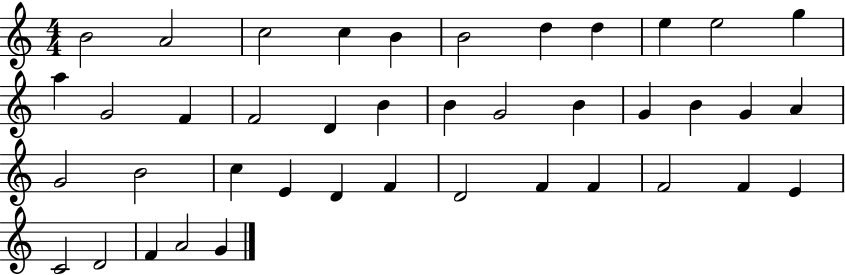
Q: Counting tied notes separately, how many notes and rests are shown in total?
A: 41